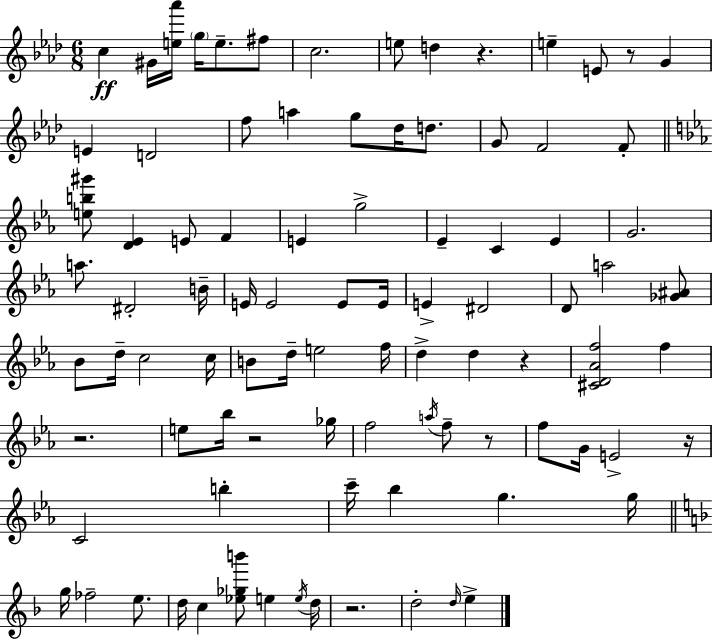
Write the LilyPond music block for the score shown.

{
  \clef treble
  \numericTimeSignature
  \time 6/8
  \key f \minor
  c''4\ff gis'16 <e'' aes'''>16 \parenthesize g''16 e''8.-- fis''8 | c''2. | e''8 d''4 r4. | e''4-- e'8 r8 g'4 | \break e'4 d'2 | f''8 a''4 g''8 des''16 d''8. | g'8 f'2 f'8-. | \bar "||" \break \key c \minor <e'' b'' gis'''>8 <d' ees'>4 e'8 f'4 | e'4 g''2-> | ees'4-- c'4 ees'4 | g'2. | \break a''8. dis'2-. b'16-- | e'16 e'2 e'8 e'16 | e'4-> dis'2 | d'8 a''2 <ges' ais'>8 | \break bes'8 d''16-- c''2 c''16 | b'8 d''16-- e''2 f''16 | d''4-> d''4 r4 | <cis' d' aes' f''>2 f''4 | \break r2. | e''8 bes''16 r2 ges''16 | f''2 \acciaccatura { a''16 } f''8-- r8 | f''8 g'16 e'2-> r16 | \break c'2 b''4-. | c'''16-- bes''4 g''4. g''16 | \bar "||" \break \key f \major g''16 fes''2-- e''8. | d''16 c''4 <ees'' ges'' b'''>8 e''4 \acciaccatura { e''16 } d''16 | r2. | d''2-. \grace { d''16 } e''4-> | \break \bar "|."
}